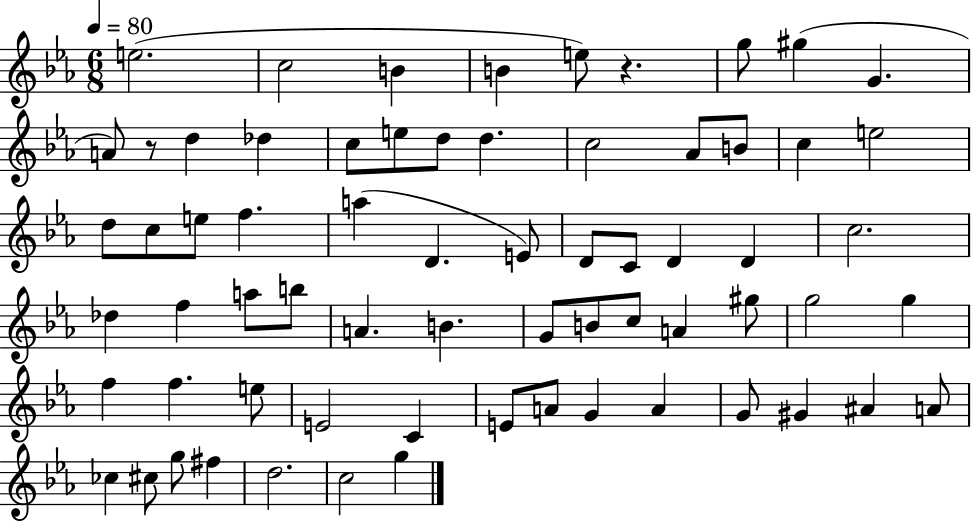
X:1
T:
M:6/8
L:1/8
Q:1/4=80
K:Eb
(=e6 | c4 =B2 | =B2 =e) z3 | g (^g2 =G3 |
=A) z d2 _d2 | c =e d d3 | c4 A =B | c2 =e4 |
d c =e f3 | (=a2 D3 =E) | D C D2 D2 | c6 |
_d2 f2 =a =b | =A3 =B3 | G =B c =A2 ^g | g4 g2 |
f2 f3 =e | =E4 C2 | =E =A G2 =A2 | G ^G2 ^A2 =A |
_c2 ^c g ^f2 | d6 | c4 g2 |]